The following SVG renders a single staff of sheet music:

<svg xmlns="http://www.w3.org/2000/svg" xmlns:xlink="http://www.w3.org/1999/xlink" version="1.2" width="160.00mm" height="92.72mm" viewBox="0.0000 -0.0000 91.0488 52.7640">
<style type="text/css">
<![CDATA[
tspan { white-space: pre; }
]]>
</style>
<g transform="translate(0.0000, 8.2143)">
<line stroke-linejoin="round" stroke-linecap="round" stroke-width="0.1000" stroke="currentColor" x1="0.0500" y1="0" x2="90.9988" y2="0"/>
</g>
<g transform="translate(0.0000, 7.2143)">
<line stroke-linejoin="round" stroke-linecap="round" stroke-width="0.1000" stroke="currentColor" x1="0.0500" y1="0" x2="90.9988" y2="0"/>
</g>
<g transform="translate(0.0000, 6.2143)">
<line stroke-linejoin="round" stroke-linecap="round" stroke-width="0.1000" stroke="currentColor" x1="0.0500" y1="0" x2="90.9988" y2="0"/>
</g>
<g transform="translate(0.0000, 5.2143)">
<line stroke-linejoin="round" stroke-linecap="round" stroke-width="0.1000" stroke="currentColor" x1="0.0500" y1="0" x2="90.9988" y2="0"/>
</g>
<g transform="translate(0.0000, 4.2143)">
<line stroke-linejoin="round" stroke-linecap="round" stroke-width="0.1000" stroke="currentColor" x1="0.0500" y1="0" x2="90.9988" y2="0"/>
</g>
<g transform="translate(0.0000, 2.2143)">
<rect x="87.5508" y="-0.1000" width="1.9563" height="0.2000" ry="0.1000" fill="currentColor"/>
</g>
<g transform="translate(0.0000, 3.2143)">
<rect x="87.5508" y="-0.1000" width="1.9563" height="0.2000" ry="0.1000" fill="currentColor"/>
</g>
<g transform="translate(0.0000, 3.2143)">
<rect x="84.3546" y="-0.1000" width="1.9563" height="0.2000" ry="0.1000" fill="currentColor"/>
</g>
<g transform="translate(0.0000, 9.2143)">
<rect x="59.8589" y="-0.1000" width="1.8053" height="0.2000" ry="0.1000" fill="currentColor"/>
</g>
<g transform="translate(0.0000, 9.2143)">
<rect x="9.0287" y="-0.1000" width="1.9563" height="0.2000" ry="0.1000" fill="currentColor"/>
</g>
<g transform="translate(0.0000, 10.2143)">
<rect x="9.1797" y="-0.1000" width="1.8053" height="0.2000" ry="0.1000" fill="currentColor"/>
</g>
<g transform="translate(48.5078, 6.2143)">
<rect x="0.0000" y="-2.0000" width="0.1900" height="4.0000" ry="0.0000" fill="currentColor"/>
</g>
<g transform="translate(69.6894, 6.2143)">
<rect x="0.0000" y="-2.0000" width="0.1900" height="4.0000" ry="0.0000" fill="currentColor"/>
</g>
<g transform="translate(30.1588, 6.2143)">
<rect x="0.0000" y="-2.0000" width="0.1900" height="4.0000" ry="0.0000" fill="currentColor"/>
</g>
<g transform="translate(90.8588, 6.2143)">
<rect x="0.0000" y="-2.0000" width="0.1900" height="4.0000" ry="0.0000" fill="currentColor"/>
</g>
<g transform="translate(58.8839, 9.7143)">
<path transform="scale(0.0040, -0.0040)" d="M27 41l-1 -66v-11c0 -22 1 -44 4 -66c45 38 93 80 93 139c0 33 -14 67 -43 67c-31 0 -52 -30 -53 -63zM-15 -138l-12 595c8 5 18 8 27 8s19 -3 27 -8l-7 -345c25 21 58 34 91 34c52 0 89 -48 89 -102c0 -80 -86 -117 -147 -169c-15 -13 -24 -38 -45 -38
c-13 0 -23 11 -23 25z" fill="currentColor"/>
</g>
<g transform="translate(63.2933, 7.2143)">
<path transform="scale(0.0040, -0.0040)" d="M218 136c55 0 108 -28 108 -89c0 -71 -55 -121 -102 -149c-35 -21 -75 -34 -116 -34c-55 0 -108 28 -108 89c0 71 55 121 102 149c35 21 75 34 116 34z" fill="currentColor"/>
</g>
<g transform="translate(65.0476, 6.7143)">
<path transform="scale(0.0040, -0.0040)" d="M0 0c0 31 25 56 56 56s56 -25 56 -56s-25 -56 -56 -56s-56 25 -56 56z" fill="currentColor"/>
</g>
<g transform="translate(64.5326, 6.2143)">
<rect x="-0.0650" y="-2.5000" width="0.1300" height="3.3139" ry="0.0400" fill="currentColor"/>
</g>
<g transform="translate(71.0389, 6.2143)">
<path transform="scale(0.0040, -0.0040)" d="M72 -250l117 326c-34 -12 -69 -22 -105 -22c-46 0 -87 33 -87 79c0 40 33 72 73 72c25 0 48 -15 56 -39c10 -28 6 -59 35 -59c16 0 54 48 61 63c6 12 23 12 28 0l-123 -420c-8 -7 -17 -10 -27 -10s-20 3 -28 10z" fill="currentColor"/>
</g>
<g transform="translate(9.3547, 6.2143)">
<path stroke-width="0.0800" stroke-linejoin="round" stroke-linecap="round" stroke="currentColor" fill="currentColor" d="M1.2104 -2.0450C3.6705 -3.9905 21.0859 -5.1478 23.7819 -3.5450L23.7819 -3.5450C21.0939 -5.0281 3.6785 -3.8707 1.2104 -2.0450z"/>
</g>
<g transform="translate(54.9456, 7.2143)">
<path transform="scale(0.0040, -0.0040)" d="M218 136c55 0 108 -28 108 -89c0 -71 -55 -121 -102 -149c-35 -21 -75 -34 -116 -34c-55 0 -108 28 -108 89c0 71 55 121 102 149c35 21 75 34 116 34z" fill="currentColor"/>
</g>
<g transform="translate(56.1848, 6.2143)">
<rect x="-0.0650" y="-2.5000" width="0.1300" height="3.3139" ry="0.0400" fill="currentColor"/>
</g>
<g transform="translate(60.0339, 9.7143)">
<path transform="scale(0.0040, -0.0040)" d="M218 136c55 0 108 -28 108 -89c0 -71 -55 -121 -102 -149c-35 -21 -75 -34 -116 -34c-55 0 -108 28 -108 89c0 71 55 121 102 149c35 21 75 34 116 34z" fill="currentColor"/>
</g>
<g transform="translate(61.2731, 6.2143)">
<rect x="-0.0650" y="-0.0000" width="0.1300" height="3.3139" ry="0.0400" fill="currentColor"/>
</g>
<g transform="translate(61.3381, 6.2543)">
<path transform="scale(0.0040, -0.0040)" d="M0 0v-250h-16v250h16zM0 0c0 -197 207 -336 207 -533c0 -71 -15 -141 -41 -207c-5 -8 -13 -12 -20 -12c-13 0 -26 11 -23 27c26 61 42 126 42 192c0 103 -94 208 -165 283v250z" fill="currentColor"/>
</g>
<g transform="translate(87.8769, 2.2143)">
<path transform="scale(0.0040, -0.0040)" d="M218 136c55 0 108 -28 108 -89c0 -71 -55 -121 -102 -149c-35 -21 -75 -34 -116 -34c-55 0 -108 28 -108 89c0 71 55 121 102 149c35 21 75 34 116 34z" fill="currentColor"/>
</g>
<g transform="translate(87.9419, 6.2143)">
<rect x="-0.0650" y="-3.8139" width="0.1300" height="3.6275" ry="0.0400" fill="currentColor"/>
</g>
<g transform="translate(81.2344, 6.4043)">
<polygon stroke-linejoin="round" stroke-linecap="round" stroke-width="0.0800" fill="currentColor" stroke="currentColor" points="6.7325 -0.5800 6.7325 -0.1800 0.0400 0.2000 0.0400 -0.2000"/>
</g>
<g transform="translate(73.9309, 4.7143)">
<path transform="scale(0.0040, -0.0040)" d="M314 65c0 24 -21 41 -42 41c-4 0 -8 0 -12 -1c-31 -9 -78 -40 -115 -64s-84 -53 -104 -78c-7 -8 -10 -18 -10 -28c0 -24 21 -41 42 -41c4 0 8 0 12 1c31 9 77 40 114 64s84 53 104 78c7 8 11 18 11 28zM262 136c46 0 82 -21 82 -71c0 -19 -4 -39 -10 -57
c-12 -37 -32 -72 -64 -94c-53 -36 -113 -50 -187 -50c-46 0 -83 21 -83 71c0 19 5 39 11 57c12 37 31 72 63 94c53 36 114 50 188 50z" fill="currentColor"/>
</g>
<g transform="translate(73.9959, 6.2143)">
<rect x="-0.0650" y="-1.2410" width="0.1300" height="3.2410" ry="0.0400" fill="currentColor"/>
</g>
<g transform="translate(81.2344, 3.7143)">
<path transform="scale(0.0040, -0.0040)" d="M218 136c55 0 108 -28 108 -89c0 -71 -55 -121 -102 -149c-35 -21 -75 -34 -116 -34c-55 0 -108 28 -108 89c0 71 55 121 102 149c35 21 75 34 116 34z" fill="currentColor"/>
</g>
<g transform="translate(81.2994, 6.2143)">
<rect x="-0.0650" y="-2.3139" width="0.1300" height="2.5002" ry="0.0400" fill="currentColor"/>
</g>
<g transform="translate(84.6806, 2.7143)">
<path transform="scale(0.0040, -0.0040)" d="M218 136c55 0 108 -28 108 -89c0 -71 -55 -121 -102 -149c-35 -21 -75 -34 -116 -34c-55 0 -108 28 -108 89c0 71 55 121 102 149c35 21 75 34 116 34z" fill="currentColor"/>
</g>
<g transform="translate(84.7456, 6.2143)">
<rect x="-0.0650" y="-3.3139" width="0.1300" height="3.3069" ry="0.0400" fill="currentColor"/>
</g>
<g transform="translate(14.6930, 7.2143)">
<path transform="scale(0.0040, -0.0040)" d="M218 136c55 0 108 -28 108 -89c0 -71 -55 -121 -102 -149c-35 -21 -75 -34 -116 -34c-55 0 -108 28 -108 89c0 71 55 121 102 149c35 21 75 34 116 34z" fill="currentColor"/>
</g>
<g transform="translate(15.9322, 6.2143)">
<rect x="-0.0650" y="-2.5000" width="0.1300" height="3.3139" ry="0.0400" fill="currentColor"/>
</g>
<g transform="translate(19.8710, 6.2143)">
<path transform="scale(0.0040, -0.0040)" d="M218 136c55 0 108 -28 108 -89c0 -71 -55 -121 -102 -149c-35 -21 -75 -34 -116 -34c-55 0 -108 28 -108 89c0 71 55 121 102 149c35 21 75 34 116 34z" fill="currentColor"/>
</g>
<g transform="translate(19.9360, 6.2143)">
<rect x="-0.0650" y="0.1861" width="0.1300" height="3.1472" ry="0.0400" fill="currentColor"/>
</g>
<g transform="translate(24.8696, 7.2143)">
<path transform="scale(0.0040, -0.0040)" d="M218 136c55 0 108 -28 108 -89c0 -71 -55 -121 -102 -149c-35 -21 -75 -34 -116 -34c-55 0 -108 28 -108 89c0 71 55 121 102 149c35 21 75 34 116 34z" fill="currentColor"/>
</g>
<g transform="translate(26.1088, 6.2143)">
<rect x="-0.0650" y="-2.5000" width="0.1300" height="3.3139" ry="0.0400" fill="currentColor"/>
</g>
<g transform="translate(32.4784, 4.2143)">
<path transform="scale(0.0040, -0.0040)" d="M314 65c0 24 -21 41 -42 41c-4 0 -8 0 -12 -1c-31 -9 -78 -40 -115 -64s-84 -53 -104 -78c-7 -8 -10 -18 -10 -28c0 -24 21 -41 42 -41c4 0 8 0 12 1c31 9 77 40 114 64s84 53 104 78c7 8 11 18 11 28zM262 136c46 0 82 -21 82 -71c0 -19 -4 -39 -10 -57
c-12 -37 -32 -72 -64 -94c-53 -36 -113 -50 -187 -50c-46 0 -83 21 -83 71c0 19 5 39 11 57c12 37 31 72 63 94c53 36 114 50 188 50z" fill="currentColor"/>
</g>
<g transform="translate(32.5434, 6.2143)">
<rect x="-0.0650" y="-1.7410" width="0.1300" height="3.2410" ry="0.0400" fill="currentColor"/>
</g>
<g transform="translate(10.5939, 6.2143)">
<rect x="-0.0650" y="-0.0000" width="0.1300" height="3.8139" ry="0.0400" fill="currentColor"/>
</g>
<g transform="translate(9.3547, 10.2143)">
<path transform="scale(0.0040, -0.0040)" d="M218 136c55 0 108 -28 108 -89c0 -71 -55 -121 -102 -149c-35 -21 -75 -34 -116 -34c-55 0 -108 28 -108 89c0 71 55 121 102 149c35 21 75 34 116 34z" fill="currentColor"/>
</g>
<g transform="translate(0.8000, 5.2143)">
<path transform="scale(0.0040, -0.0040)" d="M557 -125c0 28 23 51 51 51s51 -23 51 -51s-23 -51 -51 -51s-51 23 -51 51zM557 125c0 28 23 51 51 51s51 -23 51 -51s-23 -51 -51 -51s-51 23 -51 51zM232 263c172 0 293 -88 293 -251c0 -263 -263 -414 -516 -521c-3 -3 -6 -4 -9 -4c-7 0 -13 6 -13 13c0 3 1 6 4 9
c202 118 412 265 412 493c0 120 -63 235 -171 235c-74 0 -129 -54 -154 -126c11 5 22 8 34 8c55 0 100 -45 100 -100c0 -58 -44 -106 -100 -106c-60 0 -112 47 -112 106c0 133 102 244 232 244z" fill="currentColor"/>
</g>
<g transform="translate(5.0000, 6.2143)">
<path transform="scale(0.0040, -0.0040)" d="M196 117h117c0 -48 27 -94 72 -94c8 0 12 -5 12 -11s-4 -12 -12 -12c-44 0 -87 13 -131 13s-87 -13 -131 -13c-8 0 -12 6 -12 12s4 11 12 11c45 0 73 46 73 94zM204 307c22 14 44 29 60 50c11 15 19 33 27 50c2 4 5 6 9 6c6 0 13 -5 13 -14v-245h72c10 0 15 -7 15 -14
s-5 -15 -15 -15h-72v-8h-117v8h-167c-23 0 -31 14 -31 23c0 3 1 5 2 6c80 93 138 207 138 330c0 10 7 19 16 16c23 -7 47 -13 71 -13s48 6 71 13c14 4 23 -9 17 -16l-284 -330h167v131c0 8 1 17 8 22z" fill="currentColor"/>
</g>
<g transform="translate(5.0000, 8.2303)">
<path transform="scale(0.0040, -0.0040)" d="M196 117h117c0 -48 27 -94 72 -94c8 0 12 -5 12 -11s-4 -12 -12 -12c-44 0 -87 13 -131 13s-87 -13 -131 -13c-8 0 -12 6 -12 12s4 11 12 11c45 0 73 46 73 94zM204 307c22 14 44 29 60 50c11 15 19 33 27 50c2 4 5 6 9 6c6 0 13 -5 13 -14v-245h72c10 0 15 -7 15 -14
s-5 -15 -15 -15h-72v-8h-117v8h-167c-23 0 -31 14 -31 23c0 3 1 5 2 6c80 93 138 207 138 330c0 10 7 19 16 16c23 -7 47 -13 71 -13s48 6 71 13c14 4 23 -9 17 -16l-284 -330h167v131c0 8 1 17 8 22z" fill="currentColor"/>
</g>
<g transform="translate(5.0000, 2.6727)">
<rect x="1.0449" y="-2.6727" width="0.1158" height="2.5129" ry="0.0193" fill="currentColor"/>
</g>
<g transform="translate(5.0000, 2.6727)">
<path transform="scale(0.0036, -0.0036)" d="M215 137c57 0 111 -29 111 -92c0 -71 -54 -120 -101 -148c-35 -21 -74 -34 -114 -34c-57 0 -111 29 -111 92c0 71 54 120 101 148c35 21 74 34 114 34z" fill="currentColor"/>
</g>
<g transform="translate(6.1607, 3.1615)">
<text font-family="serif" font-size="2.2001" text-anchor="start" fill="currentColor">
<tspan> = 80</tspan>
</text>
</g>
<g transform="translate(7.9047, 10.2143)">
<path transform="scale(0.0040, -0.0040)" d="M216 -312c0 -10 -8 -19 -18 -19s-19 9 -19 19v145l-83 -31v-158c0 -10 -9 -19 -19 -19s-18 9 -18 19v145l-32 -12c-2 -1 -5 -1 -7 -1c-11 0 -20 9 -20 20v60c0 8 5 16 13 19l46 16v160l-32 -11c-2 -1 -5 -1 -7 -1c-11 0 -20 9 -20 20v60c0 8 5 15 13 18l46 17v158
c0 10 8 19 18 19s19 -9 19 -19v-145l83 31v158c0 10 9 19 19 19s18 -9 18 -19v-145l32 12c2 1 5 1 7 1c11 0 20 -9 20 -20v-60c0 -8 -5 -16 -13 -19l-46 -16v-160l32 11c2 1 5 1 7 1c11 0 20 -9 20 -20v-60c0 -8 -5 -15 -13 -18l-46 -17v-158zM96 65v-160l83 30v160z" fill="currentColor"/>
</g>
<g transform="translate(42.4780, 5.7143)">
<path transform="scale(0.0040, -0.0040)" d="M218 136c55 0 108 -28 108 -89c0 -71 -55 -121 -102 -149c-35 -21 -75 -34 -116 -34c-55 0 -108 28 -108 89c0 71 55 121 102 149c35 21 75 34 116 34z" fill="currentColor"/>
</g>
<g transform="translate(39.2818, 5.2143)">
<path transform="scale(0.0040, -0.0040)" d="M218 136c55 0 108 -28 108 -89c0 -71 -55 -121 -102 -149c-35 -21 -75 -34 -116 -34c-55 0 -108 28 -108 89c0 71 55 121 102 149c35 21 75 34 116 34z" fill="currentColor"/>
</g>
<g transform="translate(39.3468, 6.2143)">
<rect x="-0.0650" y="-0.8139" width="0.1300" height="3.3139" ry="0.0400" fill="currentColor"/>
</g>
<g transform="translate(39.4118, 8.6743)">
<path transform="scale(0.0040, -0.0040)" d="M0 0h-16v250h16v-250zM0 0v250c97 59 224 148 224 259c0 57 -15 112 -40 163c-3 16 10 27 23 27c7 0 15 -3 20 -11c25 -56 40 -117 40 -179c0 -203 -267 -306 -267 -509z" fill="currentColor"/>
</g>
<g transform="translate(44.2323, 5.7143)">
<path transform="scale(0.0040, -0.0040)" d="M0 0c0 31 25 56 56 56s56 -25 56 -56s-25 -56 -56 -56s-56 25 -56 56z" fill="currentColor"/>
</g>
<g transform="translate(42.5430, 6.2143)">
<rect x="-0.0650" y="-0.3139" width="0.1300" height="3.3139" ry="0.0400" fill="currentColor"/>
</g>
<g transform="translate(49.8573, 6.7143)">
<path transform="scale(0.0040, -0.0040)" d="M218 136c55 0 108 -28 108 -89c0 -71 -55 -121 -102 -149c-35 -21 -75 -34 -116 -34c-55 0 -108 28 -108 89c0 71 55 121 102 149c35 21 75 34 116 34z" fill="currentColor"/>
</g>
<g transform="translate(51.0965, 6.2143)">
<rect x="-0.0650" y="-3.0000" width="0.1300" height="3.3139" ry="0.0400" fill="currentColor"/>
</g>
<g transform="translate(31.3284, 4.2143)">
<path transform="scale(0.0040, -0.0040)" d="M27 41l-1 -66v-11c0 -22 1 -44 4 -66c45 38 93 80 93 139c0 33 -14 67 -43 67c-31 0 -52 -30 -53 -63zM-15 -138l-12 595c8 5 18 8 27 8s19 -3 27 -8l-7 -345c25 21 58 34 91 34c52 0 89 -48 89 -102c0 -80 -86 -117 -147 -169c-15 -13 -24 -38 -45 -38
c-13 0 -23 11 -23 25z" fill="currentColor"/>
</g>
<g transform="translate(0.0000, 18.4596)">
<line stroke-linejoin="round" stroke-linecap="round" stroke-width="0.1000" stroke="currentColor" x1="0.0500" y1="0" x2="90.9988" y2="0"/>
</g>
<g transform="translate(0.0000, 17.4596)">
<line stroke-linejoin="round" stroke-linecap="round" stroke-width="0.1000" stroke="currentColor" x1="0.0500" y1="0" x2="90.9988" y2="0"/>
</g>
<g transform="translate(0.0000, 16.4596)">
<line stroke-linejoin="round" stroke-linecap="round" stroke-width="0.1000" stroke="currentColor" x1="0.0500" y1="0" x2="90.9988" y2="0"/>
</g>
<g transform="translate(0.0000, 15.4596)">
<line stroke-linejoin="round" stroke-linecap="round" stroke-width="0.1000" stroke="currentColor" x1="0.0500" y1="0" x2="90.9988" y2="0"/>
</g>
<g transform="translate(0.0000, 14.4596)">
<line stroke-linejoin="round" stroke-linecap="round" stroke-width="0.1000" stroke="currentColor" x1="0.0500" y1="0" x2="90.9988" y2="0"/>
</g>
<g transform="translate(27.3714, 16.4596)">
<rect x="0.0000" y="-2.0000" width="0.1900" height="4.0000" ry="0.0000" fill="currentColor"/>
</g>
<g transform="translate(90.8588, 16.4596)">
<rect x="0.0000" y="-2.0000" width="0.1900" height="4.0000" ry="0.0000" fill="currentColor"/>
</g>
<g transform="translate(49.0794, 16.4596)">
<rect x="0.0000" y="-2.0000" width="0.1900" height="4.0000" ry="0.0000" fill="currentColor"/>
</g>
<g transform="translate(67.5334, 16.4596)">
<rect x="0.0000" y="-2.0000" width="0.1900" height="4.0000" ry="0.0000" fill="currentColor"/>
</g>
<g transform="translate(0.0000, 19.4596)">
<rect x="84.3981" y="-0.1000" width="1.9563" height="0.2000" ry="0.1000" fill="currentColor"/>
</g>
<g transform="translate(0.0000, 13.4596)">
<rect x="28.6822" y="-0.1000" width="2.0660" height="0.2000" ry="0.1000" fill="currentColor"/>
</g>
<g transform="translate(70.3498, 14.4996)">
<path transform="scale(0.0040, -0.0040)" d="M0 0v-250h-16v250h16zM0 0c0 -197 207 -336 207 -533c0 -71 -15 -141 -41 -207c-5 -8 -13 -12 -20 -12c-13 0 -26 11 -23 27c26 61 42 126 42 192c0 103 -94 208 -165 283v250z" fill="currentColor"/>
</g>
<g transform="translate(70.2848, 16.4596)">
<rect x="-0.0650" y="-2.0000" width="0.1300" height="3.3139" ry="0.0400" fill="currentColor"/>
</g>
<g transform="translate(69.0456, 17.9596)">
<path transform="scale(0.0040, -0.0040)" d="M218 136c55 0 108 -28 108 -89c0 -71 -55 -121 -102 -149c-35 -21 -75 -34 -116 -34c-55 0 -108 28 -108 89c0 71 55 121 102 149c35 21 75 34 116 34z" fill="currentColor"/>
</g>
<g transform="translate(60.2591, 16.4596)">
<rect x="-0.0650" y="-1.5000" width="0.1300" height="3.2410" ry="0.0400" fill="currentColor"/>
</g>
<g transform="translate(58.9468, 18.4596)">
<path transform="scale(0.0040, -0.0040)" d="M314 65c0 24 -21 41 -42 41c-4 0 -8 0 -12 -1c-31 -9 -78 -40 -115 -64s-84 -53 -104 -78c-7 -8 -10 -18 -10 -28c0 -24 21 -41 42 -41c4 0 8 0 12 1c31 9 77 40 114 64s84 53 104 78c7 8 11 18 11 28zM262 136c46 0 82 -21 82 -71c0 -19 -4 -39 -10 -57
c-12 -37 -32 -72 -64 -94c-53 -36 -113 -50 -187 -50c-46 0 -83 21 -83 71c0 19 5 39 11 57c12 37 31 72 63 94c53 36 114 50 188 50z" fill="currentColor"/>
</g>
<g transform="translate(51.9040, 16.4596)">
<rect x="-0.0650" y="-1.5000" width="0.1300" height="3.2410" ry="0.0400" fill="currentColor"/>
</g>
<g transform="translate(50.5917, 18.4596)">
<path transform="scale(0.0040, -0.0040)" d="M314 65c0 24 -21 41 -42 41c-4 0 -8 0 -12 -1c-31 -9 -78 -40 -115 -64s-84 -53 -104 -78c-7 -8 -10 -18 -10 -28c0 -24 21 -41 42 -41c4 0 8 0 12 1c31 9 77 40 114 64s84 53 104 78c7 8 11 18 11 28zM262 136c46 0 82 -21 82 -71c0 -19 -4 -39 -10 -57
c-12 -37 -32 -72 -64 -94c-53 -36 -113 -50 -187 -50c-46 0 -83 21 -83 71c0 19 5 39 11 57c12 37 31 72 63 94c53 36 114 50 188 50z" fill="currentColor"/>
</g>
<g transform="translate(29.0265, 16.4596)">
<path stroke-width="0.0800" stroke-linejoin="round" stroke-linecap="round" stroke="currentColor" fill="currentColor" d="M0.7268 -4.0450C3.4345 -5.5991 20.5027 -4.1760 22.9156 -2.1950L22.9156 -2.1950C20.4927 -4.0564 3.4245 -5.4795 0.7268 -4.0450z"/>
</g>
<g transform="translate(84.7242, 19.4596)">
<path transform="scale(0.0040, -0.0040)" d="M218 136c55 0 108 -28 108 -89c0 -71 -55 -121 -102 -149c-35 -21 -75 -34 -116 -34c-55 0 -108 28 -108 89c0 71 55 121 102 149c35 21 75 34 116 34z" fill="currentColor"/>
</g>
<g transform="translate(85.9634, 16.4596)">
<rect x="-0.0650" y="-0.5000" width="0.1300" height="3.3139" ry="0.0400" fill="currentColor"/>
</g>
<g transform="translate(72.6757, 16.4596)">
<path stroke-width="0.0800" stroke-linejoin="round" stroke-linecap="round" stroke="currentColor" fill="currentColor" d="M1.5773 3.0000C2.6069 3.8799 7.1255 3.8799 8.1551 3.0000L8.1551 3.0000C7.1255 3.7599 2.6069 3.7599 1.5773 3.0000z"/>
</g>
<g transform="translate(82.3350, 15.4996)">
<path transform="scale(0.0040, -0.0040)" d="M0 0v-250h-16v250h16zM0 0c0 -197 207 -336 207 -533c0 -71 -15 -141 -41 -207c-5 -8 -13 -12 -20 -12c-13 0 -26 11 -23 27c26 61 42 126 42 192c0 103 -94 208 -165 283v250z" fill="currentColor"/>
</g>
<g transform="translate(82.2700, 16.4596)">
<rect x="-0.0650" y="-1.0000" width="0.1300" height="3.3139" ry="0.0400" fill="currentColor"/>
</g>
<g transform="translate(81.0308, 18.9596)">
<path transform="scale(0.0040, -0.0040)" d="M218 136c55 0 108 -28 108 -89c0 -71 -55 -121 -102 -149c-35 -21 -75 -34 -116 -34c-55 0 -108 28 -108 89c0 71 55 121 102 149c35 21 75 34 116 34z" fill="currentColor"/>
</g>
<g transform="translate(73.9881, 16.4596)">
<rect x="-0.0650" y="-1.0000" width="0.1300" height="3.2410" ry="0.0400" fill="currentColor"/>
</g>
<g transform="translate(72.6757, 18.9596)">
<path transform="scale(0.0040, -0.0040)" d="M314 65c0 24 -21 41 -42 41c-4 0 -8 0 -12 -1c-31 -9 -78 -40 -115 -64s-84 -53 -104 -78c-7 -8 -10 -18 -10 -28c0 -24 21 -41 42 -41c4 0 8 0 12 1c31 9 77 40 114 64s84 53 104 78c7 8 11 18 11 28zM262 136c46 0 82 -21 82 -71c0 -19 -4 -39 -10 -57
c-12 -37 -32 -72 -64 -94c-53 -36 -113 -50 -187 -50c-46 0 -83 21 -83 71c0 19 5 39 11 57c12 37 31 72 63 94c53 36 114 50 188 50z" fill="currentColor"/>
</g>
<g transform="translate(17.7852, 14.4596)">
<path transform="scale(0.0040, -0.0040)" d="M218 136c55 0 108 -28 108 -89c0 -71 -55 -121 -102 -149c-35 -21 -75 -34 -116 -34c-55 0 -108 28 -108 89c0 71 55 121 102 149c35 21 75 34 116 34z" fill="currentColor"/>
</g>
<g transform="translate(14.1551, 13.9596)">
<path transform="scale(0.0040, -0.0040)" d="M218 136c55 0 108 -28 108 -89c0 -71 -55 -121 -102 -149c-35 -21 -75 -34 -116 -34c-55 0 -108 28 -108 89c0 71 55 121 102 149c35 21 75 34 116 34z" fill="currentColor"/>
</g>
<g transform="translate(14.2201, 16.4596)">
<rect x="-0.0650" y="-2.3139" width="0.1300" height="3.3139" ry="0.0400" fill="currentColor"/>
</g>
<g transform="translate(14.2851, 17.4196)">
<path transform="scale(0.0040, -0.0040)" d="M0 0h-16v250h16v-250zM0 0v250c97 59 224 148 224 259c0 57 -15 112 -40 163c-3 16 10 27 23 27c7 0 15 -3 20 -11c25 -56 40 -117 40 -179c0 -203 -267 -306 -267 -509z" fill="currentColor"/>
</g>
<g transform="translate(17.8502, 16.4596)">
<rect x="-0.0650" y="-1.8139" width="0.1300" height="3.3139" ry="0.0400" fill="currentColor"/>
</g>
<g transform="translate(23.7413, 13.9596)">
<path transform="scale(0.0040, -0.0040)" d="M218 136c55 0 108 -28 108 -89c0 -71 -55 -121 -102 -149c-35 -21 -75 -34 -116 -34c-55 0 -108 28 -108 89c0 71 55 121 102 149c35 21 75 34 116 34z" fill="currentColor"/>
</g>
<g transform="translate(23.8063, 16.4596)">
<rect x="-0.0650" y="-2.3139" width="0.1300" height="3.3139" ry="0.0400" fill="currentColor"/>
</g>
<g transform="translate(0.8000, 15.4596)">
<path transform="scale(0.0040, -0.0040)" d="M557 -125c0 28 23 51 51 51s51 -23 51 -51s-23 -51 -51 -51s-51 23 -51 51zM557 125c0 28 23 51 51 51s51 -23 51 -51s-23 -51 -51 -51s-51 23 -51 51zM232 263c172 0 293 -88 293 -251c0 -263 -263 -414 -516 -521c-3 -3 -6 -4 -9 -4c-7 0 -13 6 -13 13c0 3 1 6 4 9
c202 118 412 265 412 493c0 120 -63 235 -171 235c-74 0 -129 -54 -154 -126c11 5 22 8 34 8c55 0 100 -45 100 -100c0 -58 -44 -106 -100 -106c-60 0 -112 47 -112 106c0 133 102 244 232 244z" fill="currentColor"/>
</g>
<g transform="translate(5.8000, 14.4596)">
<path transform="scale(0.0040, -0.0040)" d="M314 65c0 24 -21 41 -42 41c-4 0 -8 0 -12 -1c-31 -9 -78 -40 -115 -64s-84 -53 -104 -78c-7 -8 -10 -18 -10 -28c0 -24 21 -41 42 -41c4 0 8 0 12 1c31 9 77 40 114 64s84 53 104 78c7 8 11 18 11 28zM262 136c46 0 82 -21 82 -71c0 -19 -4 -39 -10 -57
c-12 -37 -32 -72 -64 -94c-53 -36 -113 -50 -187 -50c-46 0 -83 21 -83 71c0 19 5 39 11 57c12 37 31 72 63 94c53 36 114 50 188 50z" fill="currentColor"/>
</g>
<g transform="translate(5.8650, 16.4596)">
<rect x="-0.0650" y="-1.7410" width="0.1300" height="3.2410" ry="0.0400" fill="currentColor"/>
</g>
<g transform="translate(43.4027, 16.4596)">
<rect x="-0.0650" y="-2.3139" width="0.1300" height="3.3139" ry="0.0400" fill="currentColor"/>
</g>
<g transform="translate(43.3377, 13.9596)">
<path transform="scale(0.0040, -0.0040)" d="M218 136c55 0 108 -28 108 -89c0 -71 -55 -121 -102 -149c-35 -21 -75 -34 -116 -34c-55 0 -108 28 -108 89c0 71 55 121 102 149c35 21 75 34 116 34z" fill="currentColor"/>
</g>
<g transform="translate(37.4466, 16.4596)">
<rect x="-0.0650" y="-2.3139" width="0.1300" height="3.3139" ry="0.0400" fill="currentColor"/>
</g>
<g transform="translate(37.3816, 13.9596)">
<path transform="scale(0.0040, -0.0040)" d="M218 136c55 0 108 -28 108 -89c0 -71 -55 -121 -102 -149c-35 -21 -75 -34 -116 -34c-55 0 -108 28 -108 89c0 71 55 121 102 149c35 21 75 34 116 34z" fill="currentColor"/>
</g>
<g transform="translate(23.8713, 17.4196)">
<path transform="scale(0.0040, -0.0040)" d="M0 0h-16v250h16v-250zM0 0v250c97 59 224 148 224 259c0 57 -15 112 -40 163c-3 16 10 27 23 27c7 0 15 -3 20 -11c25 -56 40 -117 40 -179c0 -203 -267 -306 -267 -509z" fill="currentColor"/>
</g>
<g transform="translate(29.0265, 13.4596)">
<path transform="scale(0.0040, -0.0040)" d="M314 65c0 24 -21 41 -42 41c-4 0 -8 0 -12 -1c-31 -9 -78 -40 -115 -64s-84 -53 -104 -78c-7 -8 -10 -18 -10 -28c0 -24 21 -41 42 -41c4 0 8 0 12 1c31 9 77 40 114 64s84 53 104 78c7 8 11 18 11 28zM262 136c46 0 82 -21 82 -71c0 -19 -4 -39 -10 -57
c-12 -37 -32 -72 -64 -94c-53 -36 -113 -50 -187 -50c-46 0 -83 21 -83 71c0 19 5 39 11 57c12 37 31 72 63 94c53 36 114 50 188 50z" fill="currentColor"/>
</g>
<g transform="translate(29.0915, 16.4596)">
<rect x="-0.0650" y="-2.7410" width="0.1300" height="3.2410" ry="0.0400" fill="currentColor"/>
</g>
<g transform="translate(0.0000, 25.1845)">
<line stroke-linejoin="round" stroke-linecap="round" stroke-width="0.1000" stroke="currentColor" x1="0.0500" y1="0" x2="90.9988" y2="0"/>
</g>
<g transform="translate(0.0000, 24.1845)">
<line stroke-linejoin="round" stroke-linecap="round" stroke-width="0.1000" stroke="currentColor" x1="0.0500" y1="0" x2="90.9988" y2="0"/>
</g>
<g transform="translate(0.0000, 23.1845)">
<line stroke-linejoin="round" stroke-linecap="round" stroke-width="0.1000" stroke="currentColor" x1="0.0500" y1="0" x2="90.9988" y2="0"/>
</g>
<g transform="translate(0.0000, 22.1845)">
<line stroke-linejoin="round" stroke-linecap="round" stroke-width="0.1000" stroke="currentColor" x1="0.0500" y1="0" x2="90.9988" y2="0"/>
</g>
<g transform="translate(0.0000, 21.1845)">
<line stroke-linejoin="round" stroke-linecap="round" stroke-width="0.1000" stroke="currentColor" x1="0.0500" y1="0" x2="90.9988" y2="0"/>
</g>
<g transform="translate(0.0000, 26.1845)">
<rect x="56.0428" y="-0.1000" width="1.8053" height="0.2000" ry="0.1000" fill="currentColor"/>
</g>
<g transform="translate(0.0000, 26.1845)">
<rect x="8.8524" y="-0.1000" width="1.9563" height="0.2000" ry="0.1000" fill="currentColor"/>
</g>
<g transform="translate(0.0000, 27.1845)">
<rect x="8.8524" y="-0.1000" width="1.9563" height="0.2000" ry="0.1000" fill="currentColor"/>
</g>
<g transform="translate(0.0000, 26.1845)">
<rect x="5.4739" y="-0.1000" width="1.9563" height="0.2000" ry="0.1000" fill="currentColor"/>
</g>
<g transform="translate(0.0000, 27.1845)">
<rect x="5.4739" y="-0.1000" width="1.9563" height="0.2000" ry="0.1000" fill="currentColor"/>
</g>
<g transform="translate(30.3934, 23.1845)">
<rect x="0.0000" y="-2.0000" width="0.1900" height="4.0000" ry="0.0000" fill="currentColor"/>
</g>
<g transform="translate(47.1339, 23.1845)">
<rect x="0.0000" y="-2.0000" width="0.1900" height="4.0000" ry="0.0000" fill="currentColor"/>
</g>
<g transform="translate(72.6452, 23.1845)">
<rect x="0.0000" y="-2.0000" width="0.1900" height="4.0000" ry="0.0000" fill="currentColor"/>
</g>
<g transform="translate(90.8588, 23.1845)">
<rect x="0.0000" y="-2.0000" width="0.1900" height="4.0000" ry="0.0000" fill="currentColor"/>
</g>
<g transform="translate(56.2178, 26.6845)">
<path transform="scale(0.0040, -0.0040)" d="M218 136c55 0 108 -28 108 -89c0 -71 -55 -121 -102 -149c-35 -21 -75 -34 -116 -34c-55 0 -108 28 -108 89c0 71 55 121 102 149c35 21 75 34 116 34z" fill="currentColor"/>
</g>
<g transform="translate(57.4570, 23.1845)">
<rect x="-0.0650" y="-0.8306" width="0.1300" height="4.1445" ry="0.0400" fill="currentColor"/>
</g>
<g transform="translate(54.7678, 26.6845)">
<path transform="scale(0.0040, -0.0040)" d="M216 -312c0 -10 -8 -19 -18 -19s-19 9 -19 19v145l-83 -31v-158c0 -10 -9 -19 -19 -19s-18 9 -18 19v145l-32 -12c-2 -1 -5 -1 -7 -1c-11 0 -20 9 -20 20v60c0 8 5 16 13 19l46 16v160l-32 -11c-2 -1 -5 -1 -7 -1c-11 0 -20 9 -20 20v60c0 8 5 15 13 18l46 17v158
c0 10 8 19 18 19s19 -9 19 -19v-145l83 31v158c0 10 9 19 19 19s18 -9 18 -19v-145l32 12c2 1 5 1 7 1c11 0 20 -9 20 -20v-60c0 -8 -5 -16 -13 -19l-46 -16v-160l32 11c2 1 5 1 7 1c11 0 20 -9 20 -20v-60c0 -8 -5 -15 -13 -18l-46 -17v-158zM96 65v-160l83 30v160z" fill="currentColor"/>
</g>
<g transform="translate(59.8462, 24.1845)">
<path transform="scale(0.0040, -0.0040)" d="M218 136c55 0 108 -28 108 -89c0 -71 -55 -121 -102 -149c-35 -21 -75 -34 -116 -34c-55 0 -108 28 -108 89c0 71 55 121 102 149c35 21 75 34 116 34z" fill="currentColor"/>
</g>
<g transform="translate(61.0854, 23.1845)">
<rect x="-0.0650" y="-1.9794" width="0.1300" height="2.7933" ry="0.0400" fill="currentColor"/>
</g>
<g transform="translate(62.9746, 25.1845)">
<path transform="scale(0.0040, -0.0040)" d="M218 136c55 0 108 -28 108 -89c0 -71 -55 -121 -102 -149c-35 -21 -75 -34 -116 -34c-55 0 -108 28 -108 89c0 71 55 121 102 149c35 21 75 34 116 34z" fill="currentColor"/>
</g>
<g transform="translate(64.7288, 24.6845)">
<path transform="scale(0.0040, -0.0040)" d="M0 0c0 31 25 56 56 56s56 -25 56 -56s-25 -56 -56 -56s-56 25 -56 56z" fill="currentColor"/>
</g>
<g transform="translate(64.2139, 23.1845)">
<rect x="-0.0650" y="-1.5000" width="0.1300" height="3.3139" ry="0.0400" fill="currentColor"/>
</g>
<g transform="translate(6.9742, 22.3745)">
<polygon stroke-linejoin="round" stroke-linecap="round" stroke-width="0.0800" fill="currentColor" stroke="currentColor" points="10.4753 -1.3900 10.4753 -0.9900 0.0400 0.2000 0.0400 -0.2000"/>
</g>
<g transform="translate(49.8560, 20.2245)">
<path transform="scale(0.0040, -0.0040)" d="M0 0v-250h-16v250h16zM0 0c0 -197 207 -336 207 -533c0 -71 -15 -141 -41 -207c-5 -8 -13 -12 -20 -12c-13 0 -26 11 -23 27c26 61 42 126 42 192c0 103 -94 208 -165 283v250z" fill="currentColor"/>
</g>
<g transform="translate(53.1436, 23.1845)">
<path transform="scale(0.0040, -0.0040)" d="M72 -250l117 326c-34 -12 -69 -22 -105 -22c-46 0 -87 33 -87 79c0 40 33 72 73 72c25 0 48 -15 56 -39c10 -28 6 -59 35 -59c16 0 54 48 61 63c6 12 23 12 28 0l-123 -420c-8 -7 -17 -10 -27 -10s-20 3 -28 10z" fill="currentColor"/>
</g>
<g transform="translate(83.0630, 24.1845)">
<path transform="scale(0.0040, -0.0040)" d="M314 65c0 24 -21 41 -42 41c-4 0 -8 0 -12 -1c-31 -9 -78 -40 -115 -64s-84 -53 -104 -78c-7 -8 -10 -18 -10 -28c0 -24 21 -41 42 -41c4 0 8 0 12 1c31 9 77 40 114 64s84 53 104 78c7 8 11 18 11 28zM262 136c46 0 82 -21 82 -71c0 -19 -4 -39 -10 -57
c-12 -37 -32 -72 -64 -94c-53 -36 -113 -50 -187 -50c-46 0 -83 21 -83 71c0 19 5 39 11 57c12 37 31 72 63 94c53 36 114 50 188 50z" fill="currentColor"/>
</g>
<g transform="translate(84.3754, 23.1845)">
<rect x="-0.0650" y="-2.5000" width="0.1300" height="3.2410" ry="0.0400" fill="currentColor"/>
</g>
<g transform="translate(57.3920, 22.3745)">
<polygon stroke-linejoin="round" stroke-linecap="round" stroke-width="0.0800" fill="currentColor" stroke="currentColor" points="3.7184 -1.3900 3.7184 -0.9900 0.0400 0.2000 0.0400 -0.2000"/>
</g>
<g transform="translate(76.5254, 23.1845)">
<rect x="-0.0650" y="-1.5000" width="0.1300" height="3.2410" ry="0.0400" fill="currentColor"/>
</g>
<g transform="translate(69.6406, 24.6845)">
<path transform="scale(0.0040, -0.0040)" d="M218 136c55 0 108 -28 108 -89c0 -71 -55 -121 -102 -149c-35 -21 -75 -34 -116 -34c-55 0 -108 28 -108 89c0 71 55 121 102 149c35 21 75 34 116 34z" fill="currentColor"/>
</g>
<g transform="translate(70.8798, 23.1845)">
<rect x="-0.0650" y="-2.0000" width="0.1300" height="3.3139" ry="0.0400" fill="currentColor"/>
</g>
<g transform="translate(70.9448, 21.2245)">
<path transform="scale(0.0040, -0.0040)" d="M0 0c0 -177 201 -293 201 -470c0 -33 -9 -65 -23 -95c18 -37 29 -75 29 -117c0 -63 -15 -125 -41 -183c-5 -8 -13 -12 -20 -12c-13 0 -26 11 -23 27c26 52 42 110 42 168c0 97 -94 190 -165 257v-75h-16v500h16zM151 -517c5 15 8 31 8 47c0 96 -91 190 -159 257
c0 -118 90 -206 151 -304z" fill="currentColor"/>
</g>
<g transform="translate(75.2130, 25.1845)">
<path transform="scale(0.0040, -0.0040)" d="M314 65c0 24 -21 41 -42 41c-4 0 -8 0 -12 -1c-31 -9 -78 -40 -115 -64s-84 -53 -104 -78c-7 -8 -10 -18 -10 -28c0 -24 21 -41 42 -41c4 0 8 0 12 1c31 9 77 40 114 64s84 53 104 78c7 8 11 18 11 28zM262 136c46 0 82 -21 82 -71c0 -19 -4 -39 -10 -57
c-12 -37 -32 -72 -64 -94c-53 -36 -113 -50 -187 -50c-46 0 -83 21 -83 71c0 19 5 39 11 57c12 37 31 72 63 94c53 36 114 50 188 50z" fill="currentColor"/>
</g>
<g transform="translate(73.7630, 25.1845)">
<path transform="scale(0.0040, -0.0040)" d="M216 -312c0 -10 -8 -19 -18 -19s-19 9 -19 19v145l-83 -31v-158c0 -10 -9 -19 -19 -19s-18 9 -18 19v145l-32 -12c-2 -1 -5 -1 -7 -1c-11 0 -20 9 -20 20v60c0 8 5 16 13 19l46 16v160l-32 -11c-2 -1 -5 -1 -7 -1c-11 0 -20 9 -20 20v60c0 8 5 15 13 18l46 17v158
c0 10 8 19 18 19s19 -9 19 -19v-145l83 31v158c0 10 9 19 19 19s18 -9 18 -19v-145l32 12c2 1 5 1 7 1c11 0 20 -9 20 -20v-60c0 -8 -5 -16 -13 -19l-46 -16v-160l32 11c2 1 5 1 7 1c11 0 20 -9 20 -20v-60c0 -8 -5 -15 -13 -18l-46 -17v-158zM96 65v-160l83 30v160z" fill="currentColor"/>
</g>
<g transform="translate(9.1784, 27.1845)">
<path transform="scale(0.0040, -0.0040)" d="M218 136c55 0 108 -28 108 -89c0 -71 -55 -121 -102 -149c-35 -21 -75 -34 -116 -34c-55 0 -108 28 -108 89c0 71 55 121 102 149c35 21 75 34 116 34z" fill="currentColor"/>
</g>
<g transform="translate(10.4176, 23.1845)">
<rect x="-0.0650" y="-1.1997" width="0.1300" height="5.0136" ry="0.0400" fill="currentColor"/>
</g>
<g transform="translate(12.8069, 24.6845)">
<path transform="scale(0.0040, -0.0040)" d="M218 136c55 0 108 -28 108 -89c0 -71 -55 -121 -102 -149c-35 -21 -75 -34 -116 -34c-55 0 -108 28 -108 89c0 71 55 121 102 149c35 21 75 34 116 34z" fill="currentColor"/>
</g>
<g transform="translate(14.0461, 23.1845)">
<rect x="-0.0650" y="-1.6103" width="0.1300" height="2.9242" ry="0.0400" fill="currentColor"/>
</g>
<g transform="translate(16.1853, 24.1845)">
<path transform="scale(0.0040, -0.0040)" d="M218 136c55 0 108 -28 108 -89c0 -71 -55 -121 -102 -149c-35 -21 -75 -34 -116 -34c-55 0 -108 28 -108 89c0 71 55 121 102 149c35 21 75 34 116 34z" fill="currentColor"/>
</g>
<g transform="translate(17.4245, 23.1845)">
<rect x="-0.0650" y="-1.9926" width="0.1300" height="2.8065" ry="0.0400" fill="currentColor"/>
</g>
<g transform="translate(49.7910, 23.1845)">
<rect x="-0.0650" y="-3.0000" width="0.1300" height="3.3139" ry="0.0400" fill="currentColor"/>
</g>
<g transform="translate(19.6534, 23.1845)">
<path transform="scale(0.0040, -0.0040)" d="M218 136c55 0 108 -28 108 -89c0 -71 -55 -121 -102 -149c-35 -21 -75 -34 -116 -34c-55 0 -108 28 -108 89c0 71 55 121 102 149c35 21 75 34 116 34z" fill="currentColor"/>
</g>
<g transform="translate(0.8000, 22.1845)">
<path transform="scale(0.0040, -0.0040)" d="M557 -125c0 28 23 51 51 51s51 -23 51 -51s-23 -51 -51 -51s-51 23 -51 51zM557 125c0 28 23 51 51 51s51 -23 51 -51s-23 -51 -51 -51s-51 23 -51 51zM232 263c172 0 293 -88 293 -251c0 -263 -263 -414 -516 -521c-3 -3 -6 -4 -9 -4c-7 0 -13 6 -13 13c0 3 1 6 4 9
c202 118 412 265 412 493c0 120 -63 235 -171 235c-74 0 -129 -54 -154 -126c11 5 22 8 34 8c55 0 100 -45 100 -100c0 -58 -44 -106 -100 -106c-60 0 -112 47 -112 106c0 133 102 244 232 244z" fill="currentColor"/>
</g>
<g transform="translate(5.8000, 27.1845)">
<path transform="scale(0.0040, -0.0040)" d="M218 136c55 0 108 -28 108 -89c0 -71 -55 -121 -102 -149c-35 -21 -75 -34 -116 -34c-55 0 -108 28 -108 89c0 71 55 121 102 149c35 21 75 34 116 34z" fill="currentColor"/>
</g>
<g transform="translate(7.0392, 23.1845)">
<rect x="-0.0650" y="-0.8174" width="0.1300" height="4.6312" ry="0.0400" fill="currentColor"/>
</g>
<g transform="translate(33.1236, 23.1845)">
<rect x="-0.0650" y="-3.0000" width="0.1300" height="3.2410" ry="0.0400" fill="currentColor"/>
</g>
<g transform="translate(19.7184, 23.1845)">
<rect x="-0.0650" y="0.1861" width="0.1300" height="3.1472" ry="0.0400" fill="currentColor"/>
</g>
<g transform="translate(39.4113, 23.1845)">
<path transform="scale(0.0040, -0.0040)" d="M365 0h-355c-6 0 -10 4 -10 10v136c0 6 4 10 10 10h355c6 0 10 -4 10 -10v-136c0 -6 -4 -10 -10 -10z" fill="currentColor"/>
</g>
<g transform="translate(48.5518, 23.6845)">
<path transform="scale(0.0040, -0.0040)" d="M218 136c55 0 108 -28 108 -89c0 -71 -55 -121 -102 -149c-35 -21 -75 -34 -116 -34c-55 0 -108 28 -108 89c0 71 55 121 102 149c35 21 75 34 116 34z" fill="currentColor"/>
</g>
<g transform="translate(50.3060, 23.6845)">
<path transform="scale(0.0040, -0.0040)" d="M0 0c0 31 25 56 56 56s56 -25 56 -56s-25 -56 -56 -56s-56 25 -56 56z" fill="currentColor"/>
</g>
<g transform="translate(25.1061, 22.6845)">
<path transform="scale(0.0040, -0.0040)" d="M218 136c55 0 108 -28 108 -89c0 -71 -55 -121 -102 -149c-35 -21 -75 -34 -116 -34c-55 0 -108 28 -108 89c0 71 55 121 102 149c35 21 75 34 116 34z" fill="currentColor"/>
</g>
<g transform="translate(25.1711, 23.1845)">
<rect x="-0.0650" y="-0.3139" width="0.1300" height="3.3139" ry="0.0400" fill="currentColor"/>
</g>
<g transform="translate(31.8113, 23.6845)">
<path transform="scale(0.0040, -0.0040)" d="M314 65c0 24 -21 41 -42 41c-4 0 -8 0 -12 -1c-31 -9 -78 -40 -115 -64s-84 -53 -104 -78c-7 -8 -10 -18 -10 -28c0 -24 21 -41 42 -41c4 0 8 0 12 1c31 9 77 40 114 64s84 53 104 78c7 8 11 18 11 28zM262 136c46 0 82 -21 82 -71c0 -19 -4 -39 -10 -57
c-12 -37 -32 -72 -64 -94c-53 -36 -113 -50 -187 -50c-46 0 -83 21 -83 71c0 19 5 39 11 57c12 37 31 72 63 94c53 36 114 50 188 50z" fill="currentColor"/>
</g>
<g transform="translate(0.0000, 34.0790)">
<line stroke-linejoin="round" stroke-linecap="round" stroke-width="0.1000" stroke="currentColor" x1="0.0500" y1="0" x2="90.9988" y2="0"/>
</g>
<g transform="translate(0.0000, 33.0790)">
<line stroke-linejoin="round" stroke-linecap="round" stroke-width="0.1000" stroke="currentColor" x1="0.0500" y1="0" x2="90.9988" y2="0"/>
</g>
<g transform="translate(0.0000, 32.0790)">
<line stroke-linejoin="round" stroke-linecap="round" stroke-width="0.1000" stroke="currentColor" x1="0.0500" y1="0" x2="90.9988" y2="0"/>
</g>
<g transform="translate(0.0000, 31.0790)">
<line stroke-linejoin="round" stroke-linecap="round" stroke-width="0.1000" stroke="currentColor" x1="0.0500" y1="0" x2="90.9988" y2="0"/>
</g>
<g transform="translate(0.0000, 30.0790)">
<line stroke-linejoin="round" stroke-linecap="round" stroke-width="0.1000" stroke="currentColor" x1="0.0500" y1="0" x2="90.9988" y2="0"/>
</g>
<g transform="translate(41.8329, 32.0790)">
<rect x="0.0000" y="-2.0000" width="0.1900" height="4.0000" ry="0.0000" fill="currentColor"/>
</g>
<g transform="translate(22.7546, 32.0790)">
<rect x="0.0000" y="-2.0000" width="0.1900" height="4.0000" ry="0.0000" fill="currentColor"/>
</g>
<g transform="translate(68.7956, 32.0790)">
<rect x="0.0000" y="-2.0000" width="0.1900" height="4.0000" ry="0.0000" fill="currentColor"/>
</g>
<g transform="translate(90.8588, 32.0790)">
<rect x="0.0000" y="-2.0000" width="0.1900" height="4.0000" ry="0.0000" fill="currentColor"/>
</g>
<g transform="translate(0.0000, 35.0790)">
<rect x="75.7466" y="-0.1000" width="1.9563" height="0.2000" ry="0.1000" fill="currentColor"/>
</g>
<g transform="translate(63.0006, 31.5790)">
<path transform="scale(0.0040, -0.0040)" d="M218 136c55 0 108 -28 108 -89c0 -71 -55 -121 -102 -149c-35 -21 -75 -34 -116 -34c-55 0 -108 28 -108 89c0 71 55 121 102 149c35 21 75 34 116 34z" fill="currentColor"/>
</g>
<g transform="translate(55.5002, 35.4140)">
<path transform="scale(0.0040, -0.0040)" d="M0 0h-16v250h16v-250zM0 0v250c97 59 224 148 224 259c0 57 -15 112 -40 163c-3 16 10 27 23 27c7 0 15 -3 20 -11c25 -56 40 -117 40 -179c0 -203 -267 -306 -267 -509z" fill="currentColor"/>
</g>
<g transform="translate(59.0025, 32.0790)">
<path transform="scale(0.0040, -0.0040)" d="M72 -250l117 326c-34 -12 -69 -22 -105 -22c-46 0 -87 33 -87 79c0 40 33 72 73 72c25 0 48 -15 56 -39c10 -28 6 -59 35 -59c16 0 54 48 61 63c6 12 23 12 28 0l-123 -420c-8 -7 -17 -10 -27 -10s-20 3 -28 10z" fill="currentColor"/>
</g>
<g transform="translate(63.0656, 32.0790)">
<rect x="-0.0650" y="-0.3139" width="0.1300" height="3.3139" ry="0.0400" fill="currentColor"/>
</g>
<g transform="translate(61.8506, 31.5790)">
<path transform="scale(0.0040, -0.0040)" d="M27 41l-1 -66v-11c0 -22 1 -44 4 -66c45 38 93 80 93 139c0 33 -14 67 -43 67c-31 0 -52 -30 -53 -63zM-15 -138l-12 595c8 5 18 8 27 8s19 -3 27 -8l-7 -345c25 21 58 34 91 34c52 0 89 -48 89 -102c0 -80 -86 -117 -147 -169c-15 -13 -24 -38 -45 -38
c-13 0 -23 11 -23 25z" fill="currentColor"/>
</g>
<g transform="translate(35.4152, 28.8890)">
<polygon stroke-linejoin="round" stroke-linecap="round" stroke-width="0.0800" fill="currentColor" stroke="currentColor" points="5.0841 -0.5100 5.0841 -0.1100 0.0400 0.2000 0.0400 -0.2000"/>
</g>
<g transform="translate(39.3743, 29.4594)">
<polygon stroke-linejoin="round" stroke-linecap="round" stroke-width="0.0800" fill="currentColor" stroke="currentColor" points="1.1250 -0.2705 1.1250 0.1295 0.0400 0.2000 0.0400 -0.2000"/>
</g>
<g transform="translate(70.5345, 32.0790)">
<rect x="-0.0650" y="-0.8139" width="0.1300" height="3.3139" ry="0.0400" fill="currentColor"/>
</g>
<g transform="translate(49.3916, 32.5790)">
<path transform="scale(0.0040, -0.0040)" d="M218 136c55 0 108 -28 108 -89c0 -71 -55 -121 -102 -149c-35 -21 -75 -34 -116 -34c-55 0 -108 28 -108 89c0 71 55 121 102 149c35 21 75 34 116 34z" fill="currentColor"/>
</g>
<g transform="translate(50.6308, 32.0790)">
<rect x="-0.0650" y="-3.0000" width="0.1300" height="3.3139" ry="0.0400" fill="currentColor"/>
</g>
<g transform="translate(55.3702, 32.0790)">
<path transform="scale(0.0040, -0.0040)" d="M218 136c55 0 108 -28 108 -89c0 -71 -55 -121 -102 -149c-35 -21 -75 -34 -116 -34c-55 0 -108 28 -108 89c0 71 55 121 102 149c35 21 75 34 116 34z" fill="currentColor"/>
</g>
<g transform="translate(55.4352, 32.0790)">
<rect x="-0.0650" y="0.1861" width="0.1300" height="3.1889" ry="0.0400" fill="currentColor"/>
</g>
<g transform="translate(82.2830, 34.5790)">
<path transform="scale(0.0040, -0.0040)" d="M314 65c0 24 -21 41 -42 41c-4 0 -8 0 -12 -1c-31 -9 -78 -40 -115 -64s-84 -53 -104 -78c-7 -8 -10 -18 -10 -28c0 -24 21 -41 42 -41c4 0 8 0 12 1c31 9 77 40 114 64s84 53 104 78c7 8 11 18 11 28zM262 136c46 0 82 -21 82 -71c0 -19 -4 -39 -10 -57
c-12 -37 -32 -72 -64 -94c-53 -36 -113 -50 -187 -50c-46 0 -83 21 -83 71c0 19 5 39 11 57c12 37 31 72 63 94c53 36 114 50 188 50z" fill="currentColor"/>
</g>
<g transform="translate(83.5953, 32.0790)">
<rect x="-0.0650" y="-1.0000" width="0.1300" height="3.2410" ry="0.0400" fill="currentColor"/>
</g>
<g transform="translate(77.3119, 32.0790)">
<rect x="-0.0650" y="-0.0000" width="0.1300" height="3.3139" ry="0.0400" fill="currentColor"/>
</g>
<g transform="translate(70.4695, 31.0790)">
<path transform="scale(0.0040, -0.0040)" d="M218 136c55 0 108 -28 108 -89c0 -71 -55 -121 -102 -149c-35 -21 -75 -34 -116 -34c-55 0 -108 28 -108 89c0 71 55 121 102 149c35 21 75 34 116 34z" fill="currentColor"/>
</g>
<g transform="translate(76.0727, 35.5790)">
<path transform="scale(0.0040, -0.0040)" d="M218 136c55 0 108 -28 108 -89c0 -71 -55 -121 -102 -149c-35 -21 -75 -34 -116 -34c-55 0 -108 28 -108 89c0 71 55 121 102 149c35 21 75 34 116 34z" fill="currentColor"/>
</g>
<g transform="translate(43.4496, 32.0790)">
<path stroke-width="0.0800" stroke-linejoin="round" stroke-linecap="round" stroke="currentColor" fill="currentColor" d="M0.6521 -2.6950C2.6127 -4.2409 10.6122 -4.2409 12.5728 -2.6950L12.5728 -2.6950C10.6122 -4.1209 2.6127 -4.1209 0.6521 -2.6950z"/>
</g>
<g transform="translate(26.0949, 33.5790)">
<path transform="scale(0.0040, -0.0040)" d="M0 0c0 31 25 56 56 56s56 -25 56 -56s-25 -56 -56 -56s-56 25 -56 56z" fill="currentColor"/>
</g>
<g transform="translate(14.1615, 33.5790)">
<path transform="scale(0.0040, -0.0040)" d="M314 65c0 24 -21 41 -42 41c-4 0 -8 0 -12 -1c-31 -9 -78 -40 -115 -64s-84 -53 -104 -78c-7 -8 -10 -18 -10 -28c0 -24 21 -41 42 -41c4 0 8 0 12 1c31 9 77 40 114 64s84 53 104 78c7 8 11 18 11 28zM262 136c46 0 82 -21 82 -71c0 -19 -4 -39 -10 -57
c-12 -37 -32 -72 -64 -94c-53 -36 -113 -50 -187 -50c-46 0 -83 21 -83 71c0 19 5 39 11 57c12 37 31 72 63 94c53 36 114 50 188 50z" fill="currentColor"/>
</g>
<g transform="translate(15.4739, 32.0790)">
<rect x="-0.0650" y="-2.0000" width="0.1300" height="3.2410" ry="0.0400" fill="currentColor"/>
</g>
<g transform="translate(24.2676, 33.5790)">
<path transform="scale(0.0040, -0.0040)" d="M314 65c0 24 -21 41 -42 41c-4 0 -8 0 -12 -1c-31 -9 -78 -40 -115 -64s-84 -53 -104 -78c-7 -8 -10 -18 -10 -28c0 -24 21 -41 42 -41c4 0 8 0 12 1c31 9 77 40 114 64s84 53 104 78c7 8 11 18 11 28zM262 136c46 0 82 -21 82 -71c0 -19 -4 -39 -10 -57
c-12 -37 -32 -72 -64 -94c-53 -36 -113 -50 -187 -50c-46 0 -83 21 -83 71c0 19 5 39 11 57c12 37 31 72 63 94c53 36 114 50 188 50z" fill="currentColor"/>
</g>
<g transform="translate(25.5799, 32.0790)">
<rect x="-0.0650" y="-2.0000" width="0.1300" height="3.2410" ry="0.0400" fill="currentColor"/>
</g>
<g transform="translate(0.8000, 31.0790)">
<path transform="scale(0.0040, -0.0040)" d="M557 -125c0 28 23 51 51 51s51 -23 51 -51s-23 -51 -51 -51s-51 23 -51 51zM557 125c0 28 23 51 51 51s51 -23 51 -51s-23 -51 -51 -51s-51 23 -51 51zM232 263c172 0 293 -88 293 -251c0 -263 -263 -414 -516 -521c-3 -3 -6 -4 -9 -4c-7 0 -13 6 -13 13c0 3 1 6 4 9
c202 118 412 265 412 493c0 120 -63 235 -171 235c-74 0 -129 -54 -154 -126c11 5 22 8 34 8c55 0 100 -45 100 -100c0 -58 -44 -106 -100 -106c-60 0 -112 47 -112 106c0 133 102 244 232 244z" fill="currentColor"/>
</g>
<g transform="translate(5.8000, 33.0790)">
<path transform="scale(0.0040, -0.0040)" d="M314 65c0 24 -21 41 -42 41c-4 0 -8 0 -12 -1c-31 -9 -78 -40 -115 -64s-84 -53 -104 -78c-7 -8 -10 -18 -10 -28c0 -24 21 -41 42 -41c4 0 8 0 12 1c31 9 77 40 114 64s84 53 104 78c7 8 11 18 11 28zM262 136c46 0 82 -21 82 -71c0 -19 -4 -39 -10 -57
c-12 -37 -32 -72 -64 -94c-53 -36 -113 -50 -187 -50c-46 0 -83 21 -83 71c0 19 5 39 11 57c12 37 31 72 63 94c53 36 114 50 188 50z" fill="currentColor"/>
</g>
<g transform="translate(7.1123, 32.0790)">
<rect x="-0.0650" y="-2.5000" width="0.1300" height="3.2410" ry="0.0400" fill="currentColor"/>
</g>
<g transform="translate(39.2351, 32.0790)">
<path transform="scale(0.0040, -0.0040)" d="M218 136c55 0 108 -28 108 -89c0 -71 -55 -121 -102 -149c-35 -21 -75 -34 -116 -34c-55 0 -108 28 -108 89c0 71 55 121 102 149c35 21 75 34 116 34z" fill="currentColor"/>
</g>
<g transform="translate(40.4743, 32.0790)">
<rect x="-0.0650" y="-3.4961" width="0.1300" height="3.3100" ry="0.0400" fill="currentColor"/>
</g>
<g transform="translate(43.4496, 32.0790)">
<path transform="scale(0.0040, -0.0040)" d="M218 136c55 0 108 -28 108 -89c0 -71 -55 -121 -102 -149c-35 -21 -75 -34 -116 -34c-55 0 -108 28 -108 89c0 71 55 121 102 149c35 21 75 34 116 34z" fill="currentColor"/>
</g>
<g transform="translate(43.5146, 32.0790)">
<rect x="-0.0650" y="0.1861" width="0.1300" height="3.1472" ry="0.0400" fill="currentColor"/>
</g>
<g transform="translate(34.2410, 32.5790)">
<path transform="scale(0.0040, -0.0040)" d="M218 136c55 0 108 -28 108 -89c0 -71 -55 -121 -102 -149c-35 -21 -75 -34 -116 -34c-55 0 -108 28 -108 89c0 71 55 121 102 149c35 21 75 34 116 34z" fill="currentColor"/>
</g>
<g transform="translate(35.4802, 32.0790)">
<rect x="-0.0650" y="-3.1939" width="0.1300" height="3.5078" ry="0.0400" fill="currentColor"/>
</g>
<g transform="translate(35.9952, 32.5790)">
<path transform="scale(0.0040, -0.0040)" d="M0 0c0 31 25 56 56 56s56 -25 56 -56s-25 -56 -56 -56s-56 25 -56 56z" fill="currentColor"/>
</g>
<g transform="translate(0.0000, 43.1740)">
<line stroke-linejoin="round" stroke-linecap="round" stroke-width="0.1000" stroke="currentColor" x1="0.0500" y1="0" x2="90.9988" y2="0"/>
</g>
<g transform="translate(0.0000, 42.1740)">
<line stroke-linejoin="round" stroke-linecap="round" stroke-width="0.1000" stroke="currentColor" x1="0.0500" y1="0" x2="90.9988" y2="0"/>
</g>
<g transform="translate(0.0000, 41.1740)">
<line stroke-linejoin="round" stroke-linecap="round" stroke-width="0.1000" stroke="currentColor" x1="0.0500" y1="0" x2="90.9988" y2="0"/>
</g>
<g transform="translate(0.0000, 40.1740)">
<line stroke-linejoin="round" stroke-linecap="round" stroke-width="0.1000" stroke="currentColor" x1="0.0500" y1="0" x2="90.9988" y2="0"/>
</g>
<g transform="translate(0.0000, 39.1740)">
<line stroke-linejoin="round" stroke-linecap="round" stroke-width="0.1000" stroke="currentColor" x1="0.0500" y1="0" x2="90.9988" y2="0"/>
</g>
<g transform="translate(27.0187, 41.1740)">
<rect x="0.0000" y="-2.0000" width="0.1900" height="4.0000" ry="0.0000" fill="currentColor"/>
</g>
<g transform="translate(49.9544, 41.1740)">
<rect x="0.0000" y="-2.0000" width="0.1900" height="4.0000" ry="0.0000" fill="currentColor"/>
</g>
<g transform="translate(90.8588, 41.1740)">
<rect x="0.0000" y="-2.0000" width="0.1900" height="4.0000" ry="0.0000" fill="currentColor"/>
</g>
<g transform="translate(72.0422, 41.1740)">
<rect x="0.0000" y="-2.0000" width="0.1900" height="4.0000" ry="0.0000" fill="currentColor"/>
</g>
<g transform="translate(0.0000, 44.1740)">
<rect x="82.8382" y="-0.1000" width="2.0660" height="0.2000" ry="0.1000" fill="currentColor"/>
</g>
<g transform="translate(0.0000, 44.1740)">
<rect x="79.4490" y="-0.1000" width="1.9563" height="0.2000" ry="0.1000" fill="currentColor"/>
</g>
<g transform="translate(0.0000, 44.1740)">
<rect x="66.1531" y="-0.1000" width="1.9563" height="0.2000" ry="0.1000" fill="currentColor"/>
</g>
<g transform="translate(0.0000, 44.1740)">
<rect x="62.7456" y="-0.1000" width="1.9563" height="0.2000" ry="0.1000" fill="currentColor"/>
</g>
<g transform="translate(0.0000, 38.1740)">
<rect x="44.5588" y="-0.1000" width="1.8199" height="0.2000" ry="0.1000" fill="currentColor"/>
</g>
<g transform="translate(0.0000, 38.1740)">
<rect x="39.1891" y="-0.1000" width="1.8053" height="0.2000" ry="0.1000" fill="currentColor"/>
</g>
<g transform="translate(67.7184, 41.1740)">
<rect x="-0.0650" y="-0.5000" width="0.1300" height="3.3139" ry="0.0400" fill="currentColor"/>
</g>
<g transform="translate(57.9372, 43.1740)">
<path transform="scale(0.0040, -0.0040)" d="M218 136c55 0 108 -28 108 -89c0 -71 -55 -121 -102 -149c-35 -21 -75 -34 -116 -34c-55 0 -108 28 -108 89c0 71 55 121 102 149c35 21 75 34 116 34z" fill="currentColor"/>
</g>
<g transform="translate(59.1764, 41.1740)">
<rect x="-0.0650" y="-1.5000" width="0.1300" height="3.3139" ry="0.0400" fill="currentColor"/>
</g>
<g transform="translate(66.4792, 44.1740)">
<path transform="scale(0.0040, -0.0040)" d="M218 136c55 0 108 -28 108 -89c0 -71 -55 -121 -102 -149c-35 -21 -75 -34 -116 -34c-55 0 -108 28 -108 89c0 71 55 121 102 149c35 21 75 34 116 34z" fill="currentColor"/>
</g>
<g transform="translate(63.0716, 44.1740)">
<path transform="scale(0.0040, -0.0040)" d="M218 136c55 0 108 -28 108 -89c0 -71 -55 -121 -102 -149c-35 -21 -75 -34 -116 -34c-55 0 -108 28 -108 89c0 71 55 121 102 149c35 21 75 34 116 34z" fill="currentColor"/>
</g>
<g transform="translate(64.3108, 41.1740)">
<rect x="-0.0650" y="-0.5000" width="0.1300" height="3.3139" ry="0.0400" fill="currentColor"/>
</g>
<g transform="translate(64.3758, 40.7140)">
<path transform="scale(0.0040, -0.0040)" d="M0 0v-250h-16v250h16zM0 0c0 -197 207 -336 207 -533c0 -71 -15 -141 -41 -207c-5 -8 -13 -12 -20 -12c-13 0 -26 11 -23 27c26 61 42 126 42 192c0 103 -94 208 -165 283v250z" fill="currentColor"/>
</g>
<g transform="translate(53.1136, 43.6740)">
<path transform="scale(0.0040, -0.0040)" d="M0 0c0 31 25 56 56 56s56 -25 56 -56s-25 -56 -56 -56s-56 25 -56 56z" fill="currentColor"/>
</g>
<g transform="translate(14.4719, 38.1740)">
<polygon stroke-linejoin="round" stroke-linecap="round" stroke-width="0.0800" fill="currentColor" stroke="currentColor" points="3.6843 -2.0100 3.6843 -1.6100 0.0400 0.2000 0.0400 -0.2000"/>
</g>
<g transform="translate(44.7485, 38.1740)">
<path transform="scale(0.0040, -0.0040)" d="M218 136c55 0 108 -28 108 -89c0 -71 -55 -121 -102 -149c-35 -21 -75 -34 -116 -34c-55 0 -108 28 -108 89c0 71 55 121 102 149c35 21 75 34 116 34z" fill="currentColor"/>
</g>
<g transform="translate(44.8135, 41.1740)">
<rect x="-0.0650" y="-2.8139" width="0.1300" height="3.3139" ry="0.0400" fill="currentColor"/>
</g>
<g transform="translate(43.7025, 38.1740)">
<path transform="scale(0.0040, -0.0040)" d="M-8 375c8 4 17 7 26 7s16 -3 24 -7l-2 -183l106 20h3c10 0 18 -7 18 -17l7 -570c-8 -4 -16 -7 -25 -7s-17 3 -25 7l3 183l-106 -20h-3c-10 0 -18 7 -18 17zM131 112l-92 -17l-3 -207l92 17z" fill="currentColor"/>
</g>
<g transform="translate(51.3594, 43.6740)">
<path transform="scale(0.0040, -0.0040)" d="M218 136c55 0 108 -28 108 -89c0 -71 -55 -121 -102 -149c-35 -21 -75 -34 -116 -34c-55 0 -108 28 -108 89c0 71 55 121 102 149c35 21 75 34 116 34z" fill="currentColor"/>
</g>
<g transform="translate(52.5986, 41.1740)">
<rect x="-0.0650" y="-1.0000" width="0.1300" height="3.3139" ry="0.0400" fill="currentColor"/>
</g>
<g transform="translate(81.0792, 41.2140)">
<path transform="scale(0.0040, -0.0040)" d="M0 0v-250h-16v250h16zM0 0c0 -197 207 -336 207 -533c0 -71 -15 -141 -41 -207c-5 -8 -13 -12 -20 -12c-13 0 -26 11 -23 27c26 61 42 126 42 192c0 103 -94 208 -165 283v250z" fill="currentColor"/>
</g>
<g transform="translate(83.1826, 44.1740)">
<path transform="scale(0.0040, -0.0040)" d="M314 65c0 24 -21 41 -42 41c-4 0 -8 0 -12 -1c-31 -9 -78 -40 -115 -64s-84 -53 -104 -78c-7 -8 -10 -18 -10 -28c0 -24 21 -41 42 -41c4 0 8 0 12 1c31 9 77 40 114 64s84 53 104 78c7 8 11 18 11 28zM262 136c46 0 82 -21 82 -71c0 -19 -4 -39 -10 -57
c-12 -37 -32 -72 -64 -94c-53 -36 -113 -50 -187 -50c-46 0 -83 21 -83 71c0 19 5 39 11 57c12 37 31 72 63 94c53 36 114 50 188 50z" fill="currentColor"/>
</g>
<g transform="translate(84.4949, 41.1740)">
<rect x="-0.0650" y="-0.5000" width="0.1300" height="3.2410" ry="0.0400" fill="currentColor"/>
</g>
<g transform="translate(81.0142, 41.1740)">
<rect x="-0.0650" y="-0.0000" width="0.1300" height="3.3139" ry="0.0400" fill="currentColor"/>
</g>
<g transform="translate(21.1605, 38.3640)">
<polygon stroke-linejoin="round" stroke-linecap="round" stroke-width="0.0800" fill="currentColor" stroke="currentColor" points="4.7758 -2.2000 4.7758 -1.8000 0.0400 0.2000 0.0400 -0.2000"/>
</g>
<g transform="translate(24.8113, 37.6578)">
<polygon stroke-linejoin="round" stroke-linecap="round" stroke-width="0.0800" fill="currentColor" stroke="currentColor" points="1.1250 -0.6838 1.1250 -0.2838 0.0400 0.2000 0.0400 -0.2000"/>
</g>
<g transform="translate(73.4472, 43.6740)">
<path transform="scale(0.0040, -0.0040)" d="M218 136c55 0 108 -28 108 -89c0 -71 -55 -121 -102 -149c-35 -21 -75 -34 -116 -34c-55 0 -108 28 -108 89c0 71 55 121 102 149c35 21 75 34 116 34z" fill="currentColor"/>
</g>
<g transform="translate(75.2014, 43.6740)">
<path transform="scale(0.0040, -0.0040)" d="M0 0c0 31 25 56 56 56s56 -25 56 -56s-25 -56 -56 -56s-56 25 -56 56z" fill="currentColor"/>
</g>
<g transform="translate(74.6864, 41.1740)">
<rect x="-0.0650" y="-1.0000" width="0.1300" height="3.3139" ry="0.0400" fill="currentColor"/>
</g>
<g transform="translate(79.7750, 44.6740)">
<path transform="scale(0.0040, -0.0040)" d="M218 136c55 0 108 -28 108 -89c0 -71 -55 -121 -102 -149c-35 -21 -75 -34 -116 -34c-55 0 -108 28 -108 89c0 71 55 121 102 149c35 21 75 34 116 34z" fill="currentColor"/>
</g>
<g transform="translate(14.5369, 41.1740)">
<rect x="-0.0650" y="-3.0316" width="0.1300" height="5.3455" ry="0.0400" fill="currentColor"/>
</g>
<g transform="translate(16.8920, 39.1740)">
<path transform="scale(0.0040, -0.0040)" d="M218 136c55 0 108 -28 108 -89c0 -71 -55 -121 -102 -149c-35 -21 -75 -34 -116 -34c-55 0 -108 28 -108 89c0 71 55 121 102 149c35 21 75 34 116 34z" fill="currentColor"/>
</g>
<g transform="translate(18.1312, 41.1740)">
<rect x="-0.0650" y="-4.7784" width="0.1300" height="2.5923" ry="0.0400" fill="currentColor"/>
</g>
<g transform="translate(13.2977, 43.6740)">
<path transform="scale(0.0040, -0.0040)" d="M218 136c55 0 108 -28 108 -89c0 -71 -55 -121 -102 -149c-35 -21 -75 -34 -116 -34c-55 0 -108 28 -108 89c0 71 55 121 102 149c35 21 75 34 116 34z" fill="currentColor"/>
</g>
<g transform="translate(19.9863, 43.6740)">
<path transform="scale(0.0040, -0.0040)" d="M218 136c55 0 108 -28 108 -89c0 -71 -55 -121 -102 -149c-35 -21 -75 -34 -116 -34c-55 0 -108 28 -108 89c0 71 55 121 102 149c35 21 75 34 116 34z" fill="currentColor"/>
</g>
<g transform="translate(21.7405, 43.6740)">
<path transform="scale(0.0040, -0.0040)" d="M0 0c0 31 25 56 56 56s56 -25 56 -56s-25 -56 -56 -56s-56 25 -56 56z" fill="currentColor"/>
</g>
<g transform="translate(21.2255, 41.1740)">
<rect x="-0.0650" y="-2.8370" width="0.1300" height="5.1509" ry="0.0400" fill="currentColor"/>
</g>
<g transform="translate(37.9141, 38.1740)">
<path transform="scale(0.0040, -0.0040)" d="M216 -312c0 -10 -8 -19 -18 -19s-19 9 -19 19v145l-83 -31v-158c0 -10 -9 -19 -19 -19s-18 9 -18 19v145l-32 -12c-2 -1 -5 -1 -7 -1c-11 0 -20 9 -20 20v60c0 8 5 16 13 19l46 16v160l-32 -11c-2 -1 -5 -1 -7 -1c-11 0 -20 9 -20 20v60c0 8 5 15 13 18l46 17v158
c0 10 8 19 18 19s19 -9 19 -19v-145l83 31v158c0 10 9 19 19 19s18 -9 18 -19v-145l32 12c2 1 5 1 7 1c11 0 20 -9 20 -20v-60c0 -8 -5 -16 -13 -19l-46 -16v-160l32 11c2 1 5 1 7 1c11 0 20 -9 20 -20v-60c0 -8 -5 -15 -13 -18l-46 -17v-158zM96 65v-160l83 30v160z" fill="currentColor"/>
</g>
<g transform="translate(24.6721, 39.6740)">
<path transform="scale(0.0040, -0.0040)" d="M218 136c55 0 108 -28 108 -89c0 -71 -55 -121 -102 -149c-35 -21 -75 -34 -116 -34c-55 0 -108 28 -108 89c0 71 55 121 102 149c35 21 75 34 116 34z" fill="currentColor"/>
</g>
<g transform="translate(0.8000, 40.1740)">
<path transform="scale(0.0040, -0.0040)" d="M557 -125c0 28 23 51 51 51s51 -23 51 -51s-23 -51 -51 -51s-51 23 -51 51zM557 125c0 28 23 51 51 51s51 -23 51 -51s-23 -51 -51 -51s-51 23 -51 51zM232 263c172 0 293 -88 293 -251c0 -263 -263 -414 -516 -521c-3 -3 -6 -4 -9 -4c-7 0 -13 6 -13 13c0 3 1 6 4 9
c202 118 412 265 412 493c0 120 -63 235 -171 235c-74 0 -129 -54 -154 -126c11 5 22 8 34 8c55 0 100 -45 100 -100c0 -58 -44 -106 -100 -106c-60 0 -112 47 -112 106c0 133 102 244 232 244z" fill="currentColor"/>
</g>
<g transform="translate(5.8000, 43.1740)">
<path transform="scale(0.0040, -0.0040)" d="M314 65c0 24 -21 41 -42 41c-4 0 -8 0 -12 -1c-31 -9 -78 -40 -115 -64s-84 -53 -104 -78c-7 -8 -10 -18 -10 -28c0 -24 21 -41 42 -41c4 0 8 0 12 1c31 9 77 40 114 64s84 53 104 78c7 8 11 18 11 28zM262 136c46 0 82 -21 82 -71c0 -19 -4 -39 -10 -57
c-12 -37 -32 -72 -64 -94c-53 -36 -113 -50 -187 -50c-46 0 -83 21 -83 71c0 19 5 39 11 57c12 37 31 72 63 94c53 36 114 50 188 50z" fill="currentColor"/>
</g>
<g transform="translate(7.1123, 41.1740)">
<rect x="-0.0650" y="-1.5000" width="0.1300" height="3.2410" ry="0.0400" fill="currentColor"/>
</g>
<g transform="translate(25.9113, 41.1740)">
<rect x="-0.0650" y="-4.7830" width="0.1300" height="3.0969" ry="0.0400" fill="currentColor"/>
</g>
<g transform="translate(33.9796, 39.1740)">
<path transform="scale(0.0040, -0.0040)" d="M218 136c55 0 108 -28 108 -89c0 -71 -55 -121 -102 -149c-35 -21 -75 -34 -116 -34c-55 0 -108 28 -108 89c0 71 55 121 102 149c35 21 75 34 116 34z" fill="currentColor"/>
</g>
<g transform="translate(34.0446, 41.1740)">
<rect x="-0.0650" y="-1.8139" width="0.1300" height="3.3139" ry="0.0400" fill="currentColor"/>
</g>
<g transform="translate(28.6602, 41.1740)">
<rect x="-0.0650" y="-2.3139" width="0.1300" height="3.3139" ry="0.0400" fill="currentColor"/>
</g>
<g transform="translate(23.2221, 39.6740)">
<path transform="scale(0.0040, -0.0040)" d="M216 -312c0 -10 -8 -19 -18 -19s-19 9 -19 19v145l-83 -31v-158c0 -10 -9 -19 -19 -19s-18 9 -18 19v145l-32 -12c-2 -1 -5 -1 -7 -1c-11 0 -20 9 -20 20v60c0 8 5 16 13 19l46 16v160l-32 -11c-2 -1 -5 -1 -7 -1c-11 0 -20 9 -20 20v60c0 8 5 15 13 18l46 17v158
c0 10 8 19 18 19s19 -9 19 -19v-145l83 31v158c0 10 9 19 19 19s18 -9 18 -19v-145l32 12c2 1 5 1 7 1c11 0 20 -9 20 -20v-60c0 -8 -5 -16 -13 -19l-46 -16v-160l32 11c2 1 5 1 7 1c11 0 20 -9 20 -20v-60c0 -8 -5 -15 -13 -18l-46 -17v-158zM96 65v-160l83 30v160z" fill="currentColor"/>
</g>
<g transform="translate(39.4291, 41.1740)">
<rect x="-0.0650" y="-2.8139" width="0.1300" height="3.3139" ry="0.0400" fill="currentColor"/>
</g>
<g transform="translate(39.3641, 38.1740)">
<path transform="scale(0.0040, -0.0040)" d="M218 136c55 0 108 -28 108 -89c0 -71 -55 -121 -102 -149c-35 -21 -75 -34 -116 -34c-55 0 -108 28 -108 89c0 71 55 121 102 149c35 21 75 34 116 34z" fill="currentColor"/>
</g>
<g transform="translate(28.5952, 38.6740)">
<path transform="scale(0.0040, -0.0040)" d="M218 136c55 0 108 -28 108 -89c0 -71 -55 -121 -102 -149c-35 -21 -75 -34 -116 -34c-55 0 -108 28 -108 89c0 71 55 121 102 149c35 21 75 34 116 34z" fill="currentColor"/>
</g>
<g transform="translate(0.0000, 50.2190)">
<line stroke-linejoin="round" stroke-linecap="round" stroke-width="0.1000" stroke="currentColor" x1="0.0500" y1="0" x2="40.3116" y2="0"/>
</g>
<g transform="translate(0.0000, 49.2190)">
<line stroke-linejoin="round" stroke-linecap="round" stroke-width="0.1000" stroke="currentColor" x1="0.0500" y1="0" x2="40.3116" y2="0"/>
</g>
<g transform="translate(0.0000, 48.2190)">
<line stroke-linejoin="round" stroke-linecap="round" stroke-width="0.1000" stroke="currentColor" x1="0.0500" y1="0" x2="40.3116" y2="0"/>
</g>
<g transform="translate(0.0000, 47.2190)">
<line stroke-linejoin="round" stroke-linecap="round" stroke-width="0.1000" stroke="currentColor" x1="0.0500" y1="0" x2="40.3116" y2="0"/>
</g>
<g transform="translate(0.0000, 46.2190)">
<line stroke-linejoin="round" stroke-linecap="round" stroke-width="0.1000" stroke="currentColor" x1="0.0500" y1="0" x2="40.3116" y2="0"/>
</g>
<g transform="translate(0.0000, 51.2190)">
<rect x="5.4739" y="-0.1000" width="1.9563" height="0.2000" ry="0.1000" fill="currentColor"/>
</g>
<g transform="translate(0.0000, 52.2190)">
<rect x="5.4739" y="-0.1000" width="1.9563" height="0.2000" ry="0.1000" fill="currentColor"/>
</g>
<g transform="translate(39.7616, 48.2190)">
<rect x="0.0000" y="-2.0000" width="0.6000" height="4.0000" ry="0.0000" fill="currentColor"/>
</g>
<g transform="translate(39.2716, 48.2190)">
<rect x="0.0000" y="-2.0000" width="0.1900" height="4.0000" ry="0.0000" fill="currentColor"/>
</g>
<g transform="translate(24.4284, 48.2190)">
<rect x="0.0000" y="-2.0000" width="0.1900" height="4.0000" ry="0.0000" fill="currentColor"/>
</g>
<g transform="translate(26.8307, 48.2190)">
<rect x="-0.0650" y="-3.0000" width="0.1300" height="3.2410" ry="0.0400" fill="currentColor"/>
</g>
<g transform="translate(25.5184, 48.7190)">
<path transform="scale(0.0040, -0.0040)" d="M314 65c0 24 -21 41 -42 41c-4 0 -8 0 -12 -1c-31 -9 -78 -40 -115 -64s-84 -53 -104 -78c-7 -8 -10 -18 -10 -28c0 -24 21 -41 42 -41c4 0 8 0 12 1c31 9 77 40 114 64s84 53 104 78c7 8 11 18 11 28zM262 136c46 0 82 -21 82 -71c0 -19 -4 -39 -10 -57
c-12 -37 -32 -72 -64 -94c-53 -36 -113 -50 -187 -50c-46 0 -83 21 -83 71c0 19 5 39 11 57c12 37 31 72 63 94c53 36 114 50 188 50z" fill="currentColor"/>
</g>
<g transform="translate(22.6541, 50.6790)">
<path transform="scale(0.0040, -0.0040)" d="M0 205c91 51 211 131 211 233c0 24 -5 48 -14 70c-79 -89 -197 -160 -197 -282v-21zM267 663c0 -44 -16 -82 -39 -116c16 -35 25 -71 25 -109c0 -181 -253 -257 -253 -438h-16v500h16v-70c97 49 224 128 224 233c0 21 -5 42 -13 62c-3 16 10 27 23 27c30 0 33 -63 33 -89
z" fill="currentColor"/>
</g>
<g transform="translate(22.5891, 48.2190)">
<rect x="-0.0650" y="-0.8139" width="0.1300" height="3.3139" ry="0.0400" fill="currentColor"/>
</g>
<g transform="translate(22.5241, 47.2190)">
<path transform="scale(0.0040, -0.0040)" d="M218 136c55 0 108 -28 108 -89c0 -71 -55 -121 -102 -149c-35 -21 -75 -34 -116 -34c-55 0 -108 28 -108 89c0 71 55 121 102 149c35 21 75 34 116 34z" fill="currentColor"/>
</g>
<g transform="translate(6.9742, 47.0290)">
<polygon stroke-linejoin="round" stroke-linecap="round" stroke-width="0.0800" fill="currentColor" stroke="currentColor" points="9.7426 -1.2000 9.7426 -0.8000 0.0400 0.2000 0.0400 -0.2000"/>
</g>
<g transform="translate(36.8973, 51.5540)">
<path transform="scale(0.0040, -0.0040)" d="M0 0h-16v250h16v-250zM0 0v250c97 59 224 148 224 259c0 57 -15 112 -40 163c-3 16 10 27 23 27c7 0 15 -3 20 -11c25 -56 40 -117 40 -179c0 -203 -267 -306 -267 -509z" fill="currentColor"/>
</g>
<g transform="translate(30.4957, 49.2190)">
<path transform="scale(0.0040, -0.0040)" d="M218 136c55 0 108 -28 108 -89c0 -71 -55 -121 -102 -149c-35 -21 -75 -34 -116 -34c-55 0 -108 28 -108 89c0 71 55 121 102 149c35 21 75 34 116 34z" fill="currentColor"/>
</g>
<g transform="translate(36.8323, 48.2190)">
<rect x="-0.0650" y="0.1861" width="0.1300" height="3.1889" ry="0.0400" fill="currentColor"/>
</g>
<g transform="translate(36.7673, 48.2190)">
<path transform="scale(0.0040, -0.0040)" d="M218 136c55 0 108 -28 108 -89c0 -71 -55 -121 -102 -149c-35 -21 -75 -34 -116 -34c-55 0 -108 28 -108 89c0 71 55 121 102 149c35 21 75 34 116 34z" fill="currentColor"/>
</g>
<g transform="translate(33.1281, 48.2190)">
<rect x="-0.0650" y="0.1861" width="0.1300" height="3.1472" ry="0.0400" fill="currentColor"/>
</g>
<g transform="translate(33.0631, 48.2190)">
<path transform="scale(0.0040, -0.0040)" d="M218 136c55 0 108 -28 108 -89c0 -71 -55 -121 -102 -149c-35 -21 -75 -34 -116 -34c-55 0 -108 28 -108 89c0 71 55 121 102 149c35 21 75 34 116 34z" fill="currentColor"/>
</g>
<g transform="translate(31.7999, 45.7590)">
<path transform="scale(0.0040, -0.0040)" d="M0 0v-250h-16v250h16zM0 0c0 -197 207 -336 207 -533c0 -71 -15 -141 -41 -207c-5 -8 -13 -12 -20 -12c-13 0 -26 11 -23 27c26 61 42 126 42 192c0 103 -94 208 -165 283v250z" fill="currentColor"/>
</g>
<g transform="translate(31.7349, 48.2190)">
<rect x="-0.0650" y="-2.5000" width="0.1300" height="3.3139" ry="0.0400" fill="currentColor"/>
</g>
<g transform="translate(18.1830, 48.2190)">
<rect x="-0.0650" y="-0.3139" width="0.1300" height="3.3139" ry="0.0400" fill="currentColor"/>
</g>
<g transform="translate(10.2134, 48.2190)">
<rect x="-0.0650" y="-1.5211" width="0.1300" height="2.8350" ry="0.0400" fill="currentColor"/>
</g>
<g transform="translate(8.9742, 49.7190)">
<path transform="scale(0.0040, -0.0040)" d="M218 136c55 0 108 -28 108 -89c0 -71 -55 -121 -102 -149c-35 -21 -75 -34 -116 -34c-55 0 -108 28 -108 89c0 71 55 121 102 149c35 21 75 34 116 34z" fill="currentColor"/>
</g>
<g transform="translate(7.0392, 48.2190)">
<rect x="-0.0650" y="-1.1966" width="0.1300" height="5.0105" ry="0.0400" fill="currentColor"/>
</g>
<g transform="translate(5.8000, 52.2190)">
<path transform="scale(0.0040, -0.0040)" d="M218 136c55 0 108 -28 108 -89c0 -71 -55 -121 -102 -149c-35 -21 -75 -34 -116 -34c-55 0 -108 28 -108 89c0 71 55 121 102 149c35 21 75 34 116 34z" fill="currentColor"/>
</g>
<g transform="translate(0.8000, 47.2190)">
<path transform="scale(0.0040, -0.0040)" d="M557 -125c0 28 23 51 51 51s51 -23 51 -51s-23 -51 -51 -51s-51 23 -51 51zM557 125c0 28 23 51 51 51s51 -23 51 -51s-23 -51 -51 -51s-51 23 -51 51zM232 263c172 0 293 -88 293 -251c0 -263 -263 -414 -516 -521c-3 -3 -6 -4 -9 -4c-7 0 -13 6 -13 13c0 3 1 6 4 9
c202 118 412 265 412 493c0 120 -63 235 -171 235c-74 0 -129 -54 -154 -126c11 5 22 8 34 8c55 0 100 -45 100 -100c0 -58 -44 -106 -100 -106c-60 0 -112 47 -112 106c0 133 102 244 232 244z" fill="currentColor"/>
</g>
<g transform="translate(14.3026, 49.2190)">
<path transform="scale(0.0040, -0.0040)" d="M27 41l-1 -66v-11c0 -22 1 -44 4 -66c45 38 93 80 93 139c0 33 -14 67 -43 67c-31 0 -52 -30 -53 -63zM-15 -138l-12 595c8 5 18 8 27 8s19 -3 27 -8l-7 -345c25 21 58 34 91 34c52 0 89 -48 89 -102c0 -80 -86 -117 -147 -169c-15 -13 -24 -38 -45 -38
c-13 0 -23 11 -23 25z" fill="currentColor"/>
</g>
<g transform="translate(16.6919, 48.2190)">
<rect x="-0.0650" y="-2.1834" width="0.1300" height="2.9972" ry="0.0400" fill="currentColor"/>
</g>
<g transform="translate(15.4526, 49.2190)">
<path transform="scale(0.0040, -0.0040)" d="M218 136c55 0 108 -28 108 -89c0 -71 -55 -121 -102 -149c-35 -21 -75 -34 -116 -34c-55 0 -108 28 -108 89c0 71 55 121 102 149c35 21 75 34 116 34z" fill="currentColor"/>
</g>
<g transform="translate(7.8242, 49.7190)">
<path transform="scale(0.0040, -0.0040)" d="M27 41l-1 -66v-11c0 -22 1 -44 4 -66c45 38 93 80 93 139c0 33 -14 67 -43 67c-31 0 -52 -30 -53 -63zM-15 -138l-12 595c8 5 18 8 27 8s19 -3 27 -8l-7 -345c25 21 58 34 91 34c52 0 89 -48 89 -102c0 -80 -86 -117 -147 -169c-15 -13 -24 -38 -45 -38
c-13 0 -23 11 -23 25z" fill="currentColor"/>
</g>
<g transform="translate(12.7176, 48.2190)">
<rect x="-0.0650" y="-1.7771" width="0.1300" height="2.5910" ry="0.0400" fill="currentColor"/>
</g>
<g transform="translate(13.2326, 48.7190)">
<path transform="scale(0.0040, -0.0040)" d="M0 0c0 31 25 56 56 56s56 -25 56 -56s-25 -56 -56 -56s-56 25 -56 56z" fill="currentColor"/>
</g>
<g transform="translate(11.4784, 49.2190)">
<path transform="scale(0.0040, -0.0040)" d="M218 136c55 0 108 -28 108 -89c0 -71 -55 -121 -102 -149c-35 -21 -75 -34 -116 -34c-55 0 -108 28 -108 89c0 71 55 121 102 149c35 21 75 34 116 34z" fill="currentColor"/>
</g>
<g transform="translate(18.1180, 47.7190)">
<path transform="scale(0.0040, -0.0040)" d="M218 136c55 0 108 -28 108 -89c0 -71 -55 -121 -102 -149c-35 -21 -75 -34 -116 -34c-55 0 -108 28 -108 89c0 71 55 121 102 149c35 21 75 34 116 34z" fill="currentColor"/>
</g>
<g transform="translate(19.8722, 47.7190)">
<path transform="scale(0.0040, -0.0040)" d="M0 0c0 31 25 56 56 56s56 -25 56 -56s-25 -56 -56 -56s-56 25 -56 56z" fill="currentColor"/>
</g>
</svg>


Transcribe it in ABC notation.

X:1
T:
M:4/4
L:1/8
Q:1/4=80
K:C clef=bass
(^C,,2 B,,2 D,2 B,,2 | _A,4) F, E,3 | C,2 B,,2 _D,, B,,3 | z G,4 B, D E |
A,4 B, A,2 B, | (C4 B,2 B,2 | G,,4) G,,4 | A,, F,,4- F,, E,,2 |
C,, C,, A,, B,, D,2 E,2 | C,4 z4 | C,3/2 z ^D,, B,, G,,3 A,,/2 | ^G,,4 B,,4 |
B,,4 A,,4 | A,,6 C,3/2 D,/2 | (D,2 C,2 D,) z _E,2 | F,2 D,,2 F,,4 |
G,,4 F,, A, F,,3/2 ^G,/2 | B,2 A,2 ^C2 =C2 | F,,3 G,,2 E,, E,,2 | F,,3 D,, E,,4 |
C,, _A,, B,,3/2 _B,, E,3 F,/2 | C,4 B,, D,2 D, |]